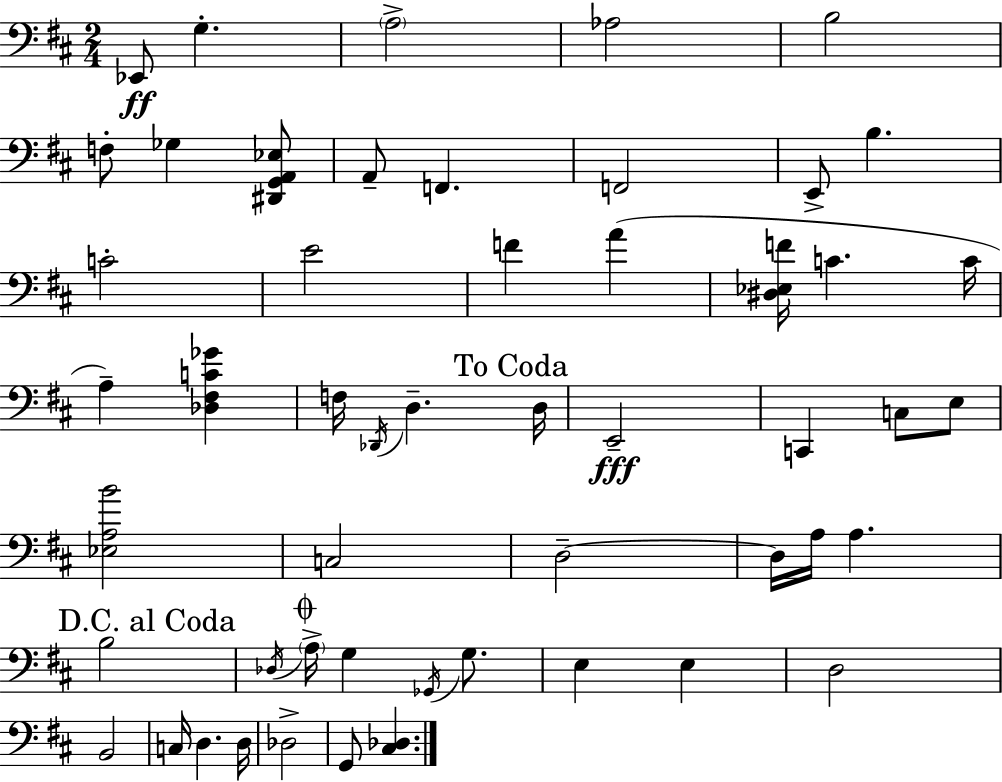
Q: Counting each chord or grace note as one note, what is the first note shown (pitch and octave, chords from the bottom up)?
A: Eb2